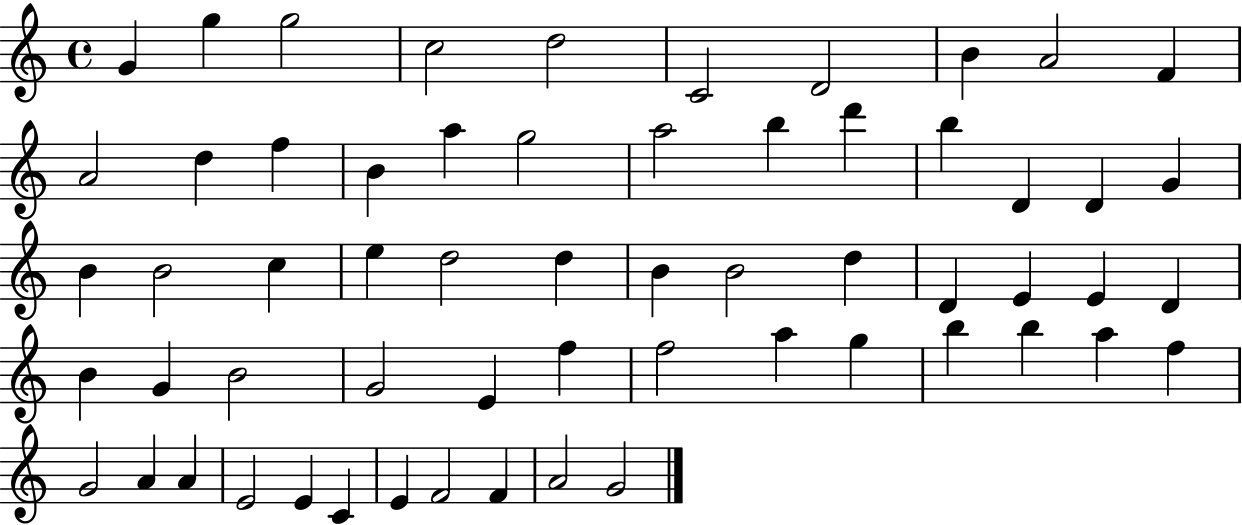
{
  \clef treble
  \time 4/4
  \defaultTimeSignature
  \key c \major
  g'4 g''4 g''2 | c''2 d''2 | c'2 d'2 | b'4 a'2 f'4 | \break a'2 d''4 f''4 | b'4 a''4 g''2 | a''2 b''4 d'''4 | b''4 d'4 d'4 g'4 | \break b'4 b'2 c''4 | e''4 d''2 d''4 | b'4 b'2 d''4 | d'4 e'4 e'4 d'4 | \break b'4 g'4 b'2 | g'2 e'4 f''4 | f''2 a''4 g''4 | b''4 b''4 a''4 f''4 | \break g'2 a'4 a'4 | e'2 e'4 c'4 | e'4 f'2 f'4 | a'2 g'2 | \break \bar "|."
}